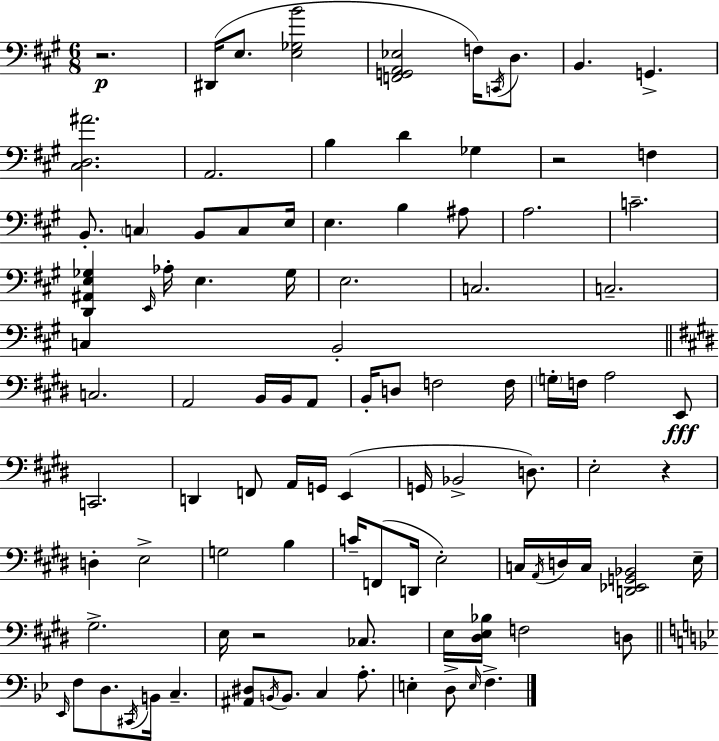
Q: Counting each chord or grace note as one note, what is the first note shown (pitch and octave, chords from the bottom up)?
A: D#2